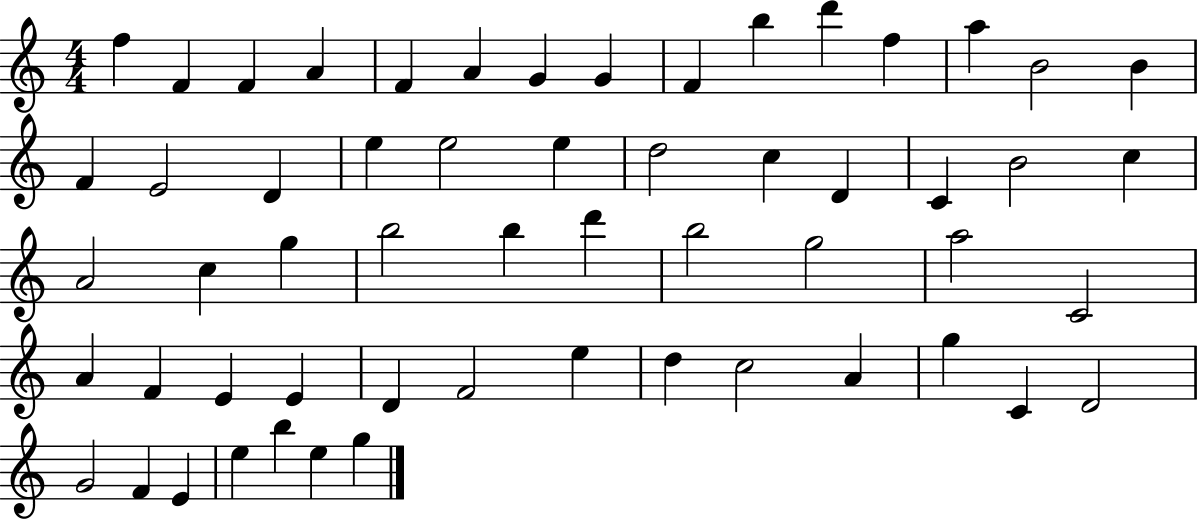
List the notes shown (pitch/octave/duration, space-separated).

F5/q F4/q F4/q A4/q F4/q A4/q G4/q G4/q F4/q B5/q D6/q F5/q A5/q B4/h B4/q F4/q E4/h D4/q E5/q E5/h E5/q D5/h C5/q D4/q C4/q B4/h C5/q A4/h C5/q G5/q B5/h B5/q D6/q B5/h G5/h A5/h C4/h A4/q F4/q E4/q E4/q D4/q F4/h E5/q D5/q C5/h A4/q G5/q C4/q D4/h G4/h F4/q E4/q E5/q B5/q E5/q G5/q